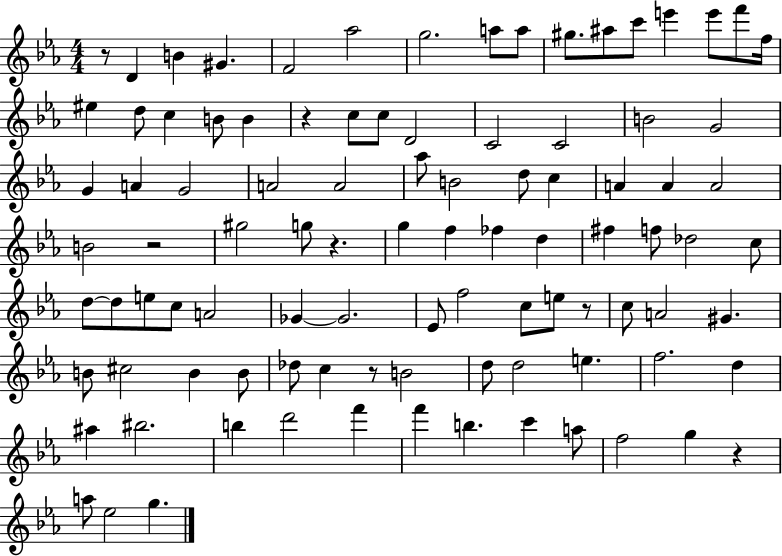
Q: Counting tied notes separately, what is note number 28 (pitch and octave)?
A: G4